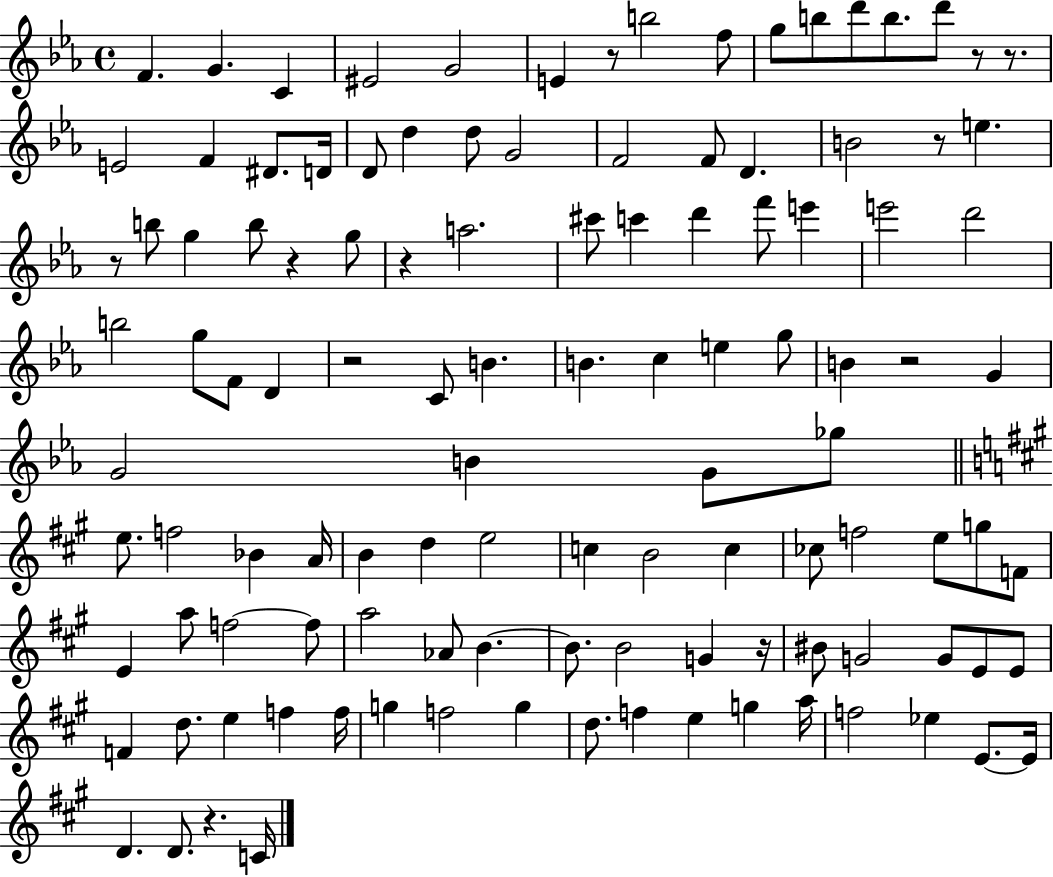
X:1
T:
M:C
L:1/8
K:Eb
F3 G3 C2 | ^E4 G4 | =E2 z =b4 f | g =b d' =b3/2 d' z z3/2 |
=E4 F2 ^D3/2 =D/2 | D d2 d G4 | F4 F D3 | =B4 z =e3 |
z =b g2 =b z2 g | z2 =a6 | ^c' =c'2 d'2 f' =e'2 | =e'4 d'4 |
=b4 g F D2 | z4 C =B3 | =B3 c2 =e2 g | =B2 z4 G2 |
G4 =B2 G _g ||
K:A
e3/2 =f4 _B2 A/2 | B2 d2 e4 | =c2 B4 =c2 | _c =f4 e =g =F |
E2 a =f4- =f | a4 _A B3- | B3/2 B4 =G2 z/2 | ^B =G4 =G E E |
=F2 d3/2 e2 =f2 =f/2 | =g2 =f4 =g2 | d3/2 =f2 e2 =g2 a/2 | =f4 _e2 =E3/2- =E/2 |
D3 D3/2 z3 =C/2 |]